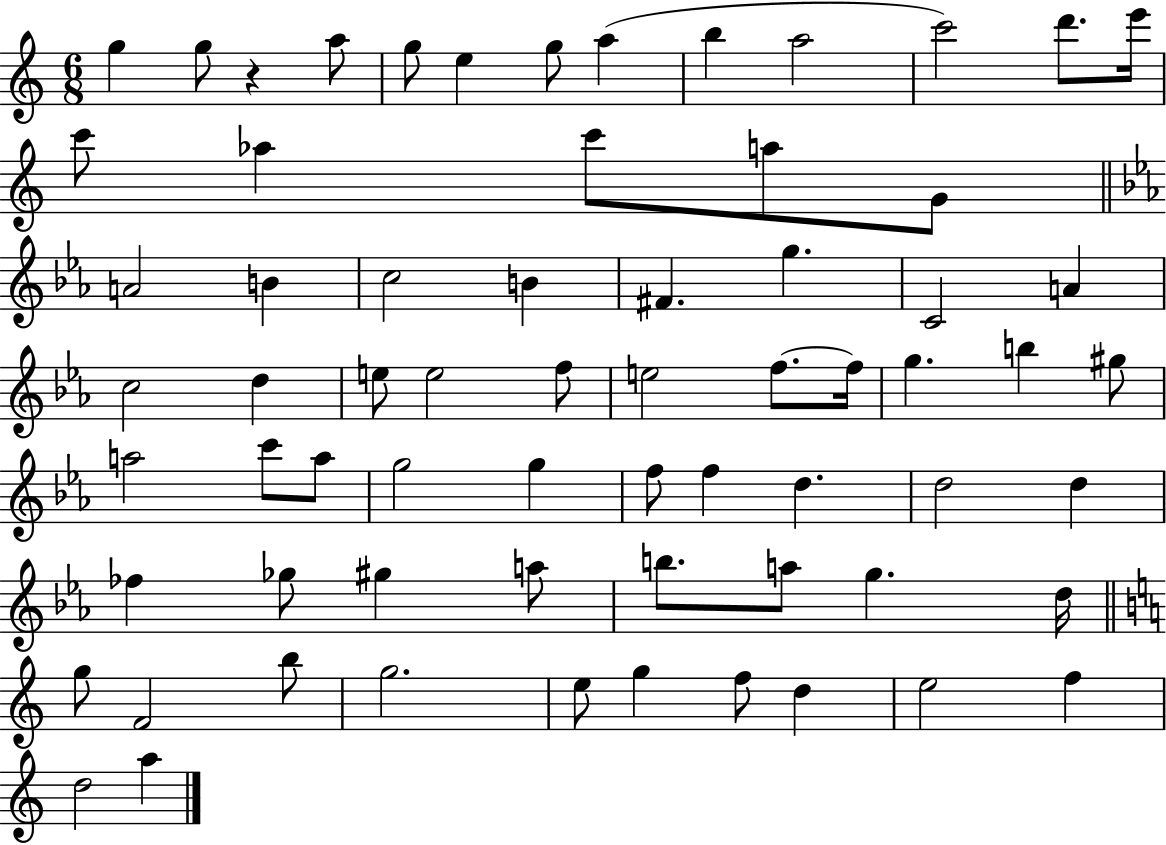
G5/q G5/e R/q A5/e G5/e E5/q G5/e A5/q B5/q A5/h C6/h D6/e. E6/s C6/e Ab5/q C6/e A5/e G4/e A4/h B4/q C5/h B4/q F#4/q. G5/q. C4/h A4/q C5/h D5/q E5/e E5/h F5/e E5/h F5/e. F5/s G5/q. B5/q G#5/e A5/h C6/e A5/e G5/h G5/q F5/e F5/q D5/q. D5/h D5/q Fb5/q Gb5/e G#5/q A5/e B5/e. A5/e G5/q. D5/s G5/e F4/h B5/e G5/h. E5/e G5/q F5/e D5/q E5/h F5/q D5/h A5/q